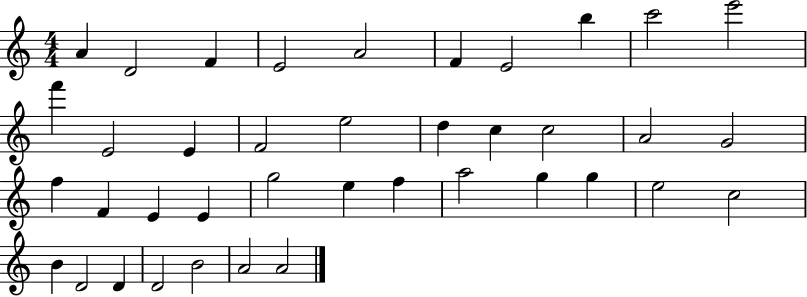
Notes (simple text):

A4/q D4/h F4/q E4/h A4/h F4/q E4/h B5/q C6/h E6/h F6/q E4/h E4/q F4/h E5/h D5/q C5/q C5/h A4/h G4/h F5/q F4/q E4/q E4/q G5/h E5/q F5/q A5/h G5/q G5/q E5/h C5/h B4/q D4/h D4/q D4/h B4/h A4/h A4/h